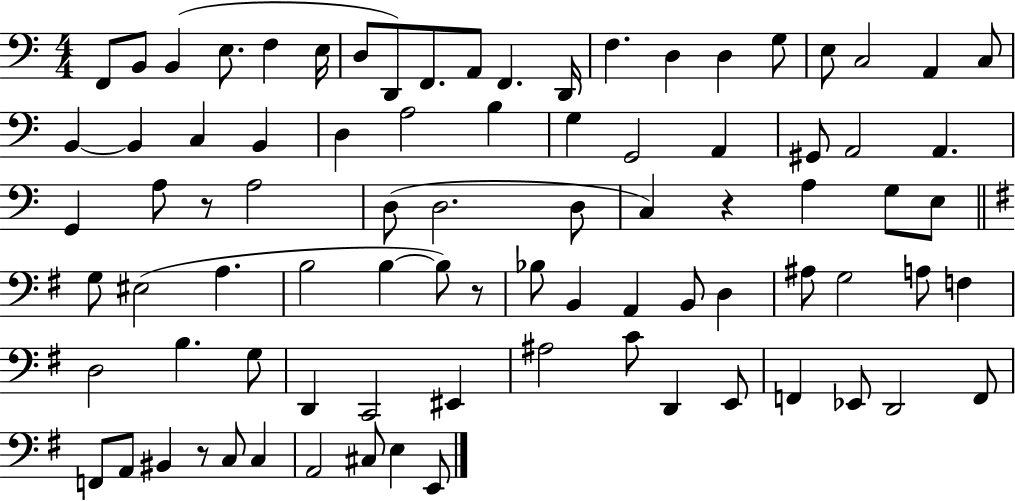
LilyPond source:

{
  \clef bass
  \numericTimeSignature
  \time 4/4
  \key c \major
  f,8 b,8 b,4( e8. f4 e16 | d8 d,8) f,8. a,8 f,4. d,16 | f4. d4 d4 g8 | e8 c2 a,4 c8 | \break b,4~ b,4 c4 b,4 | d4 a2 b4 | g4 g,2 a,4 | gis,8 a,2 a,4. | \break g,4 a8 r8 a2 | d8( d2. d8 | c4) r4 a4 g8 e8 | \bar "||" \break \key e \minor g8 eis2( a4. | b2 b4~ b8) r8 | bes8 b,4 a,4 b,8 d4 | ais8 g2 a8 f4 | \break d2 b4. g8 | d,4 c,2 eis,4 | ais2 c'8 d,4 e,8 | f,4 ees,8 d,2 f,8 | \break f,8 a,8 bis,4 r8 c8 c4 | a,2 cis8 e4 e,8 | \bar "|."
}